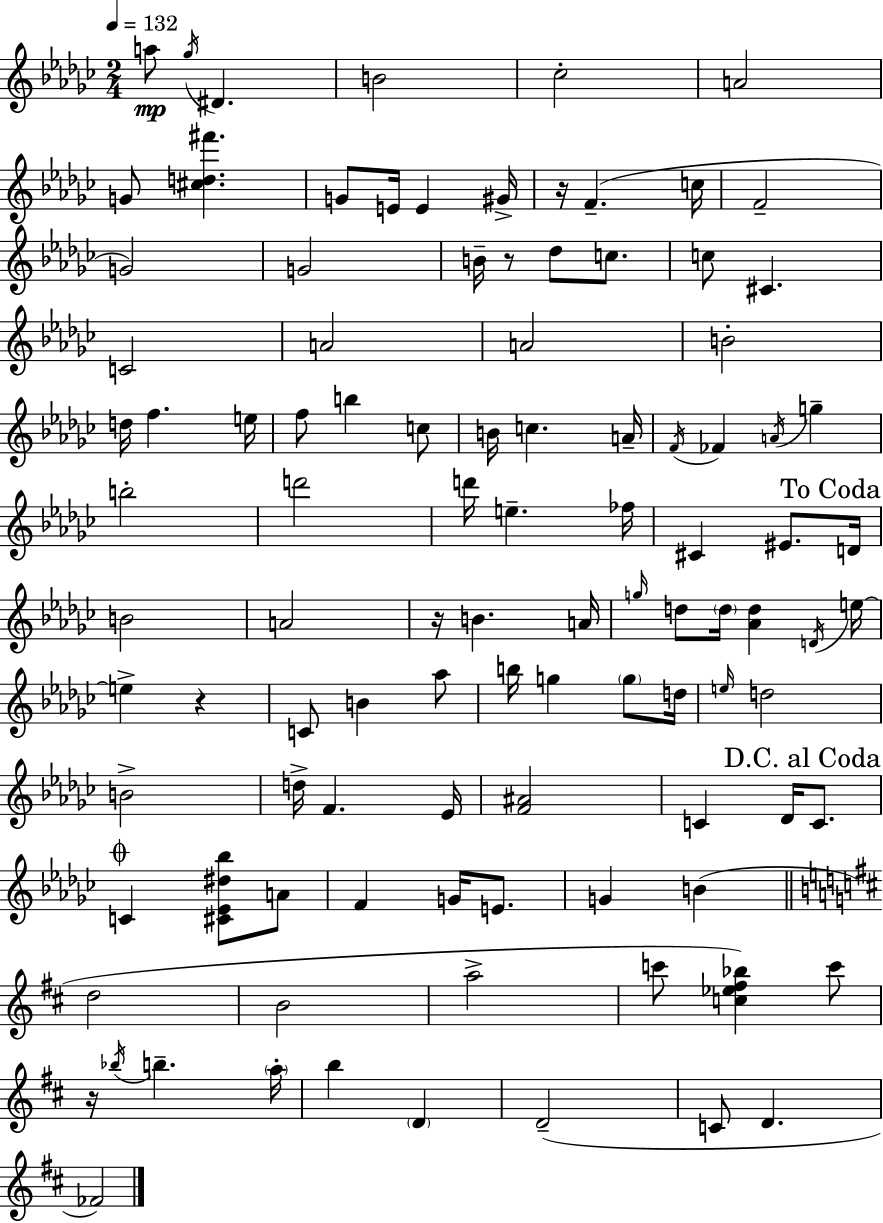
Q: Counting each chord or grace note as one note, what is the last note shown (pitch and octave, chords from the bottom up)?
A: Fb4